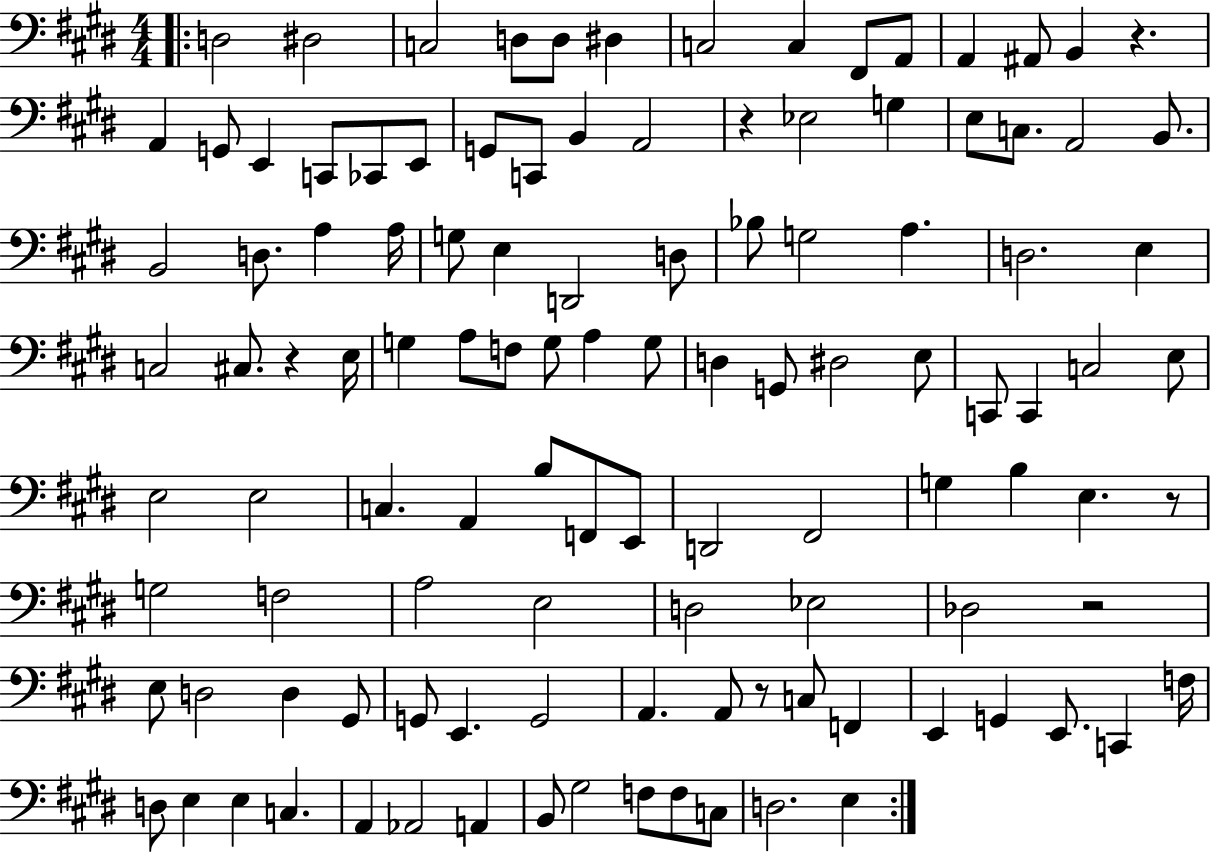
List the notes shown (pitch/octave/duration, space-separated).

D3/h D#3/h C3/h D3/e D3/e D#3/q C3/h C3/q F#2/e A2/e A2/q A#2/e B2/q R/q. A2/q G2/e E2/q C2/e Cb2/e E2/e G2/e C2/e B2/q A2/h R/q Eb3/h G3/q E3/e C3/e. A2/h B2/e. B2/h D3/e. A3/q A3/s G3/e E3/q D2/h D3/e Bb3/e G3/h A3/q. D3/h. E3/q C3/h C#3/e. R/q E3/s G3/q A3/e F3/e G3/e A3/q G3/e D3/q G2/e D#3/h E3/e C2/e C2/q C3/h E3/e E3/h E3/h C3/q. A2/q B3/e F2/e E2/e D2/h F#2/h G3/q B3/q E3/q. R/e G3/h F3/h A3/h E3/h D3/h Eb3/h Db3/h R/h E3/e D3/h D3/q G#2/e G2/e E2/q. G2/h A2/q. A2/e R/e C3/e F2/q E2/q G2/q E2/e. C2/q F3/s D3/e E3/q E3/q C3/q. A2/q Ab2/h A2/q B2/e G#3/h F3/e F3/e C3/e D3/h. E3/q